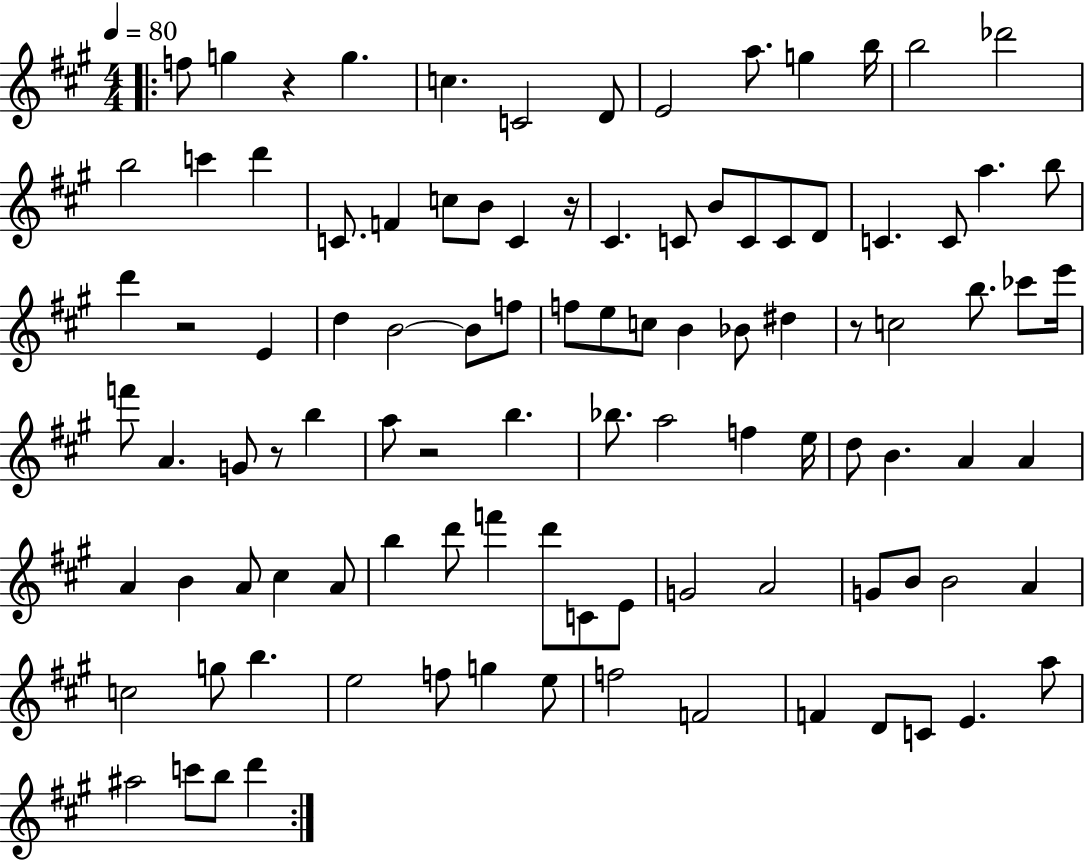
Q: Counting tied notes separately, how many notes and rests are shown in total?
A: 101